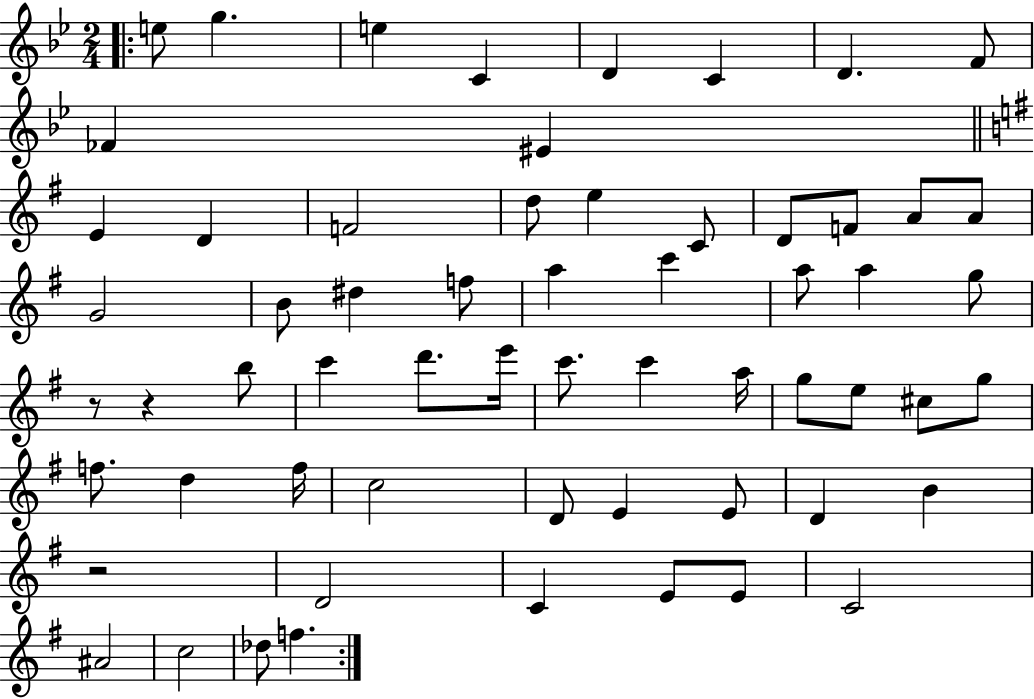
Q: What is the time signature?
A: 2/4